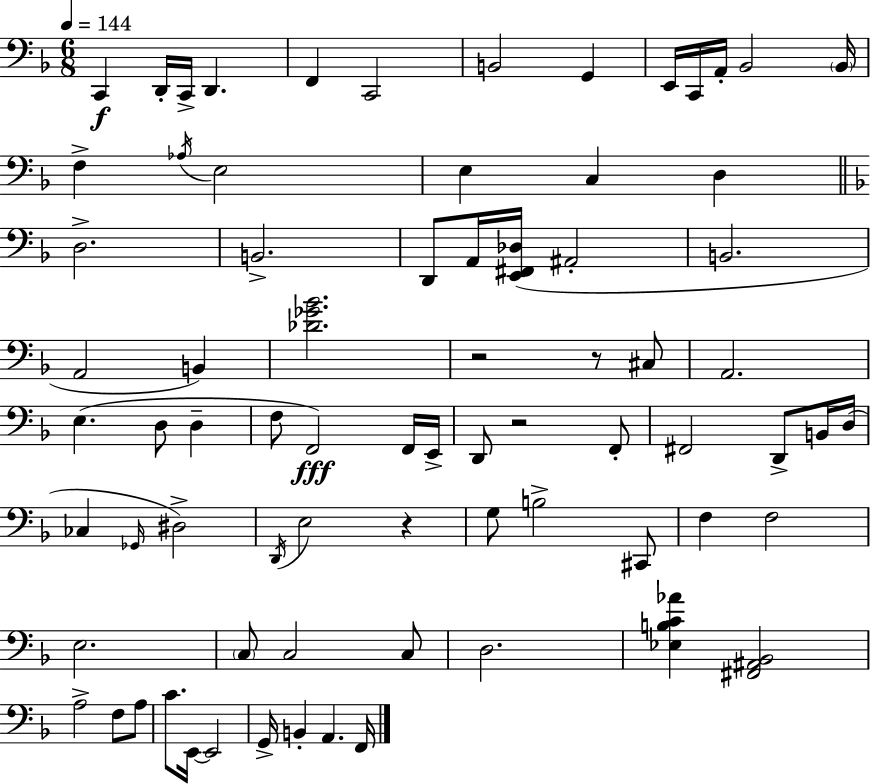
X:1
T:
M:6/8
L:1/8
Q:1/4=144
K:F clef=bass
!f!C,,2 .D,,/2 !accent!C,,/2 D,,3 | F,,2 C,,4 | =B,,4 G,,2 | E,,/2 C,,/2 .A,,/2 B,,4 B,,/2 |
!accent!F,2 {/_A,/2} E,4 | E,2 C,2 D,2 ||
K:Dm clef=bass
!accent!D,6 | !accent!=B,,6 | D,, A,,/2 ([E,,^F,,_D,]/2 .^A,,4 | =B,,6 |
A,,4 =B,,2) | [_D_GB]6 | z4 z ^C, | A,,6 |
(E,3 D, !tenuto!D,2 | F, !fff!F,,4) F,,/2 !accent!E,,/2 | D,, z4 .F,, | ^F,,4 !accent!D,, =B,,/2 (D,/2 |
_C,2 {_G,,/2} !accent!^D,4) | {/D,,/2} E,4 z2 | G, !accent!=B,4 ^C,, | F,2 F,4 |
E,6 | C, C,4 C, | D,6 | [_E,=B,C_A]2 [^F,,^A,,_B,,]4 |
!accent!A,4 F, A, | C3/2 E,,/2- E,,4 | !accent!G,,/2 .=B,,2 A,,3 F,,/2 |]